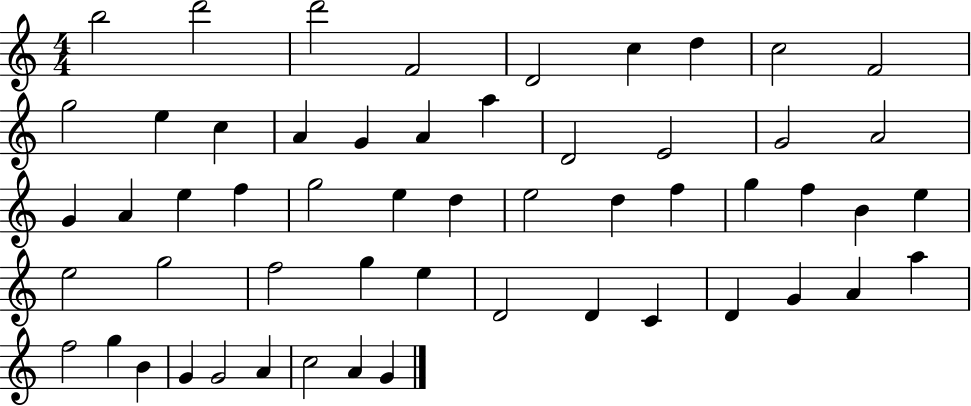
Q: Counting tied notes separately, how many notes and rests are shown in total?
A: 55